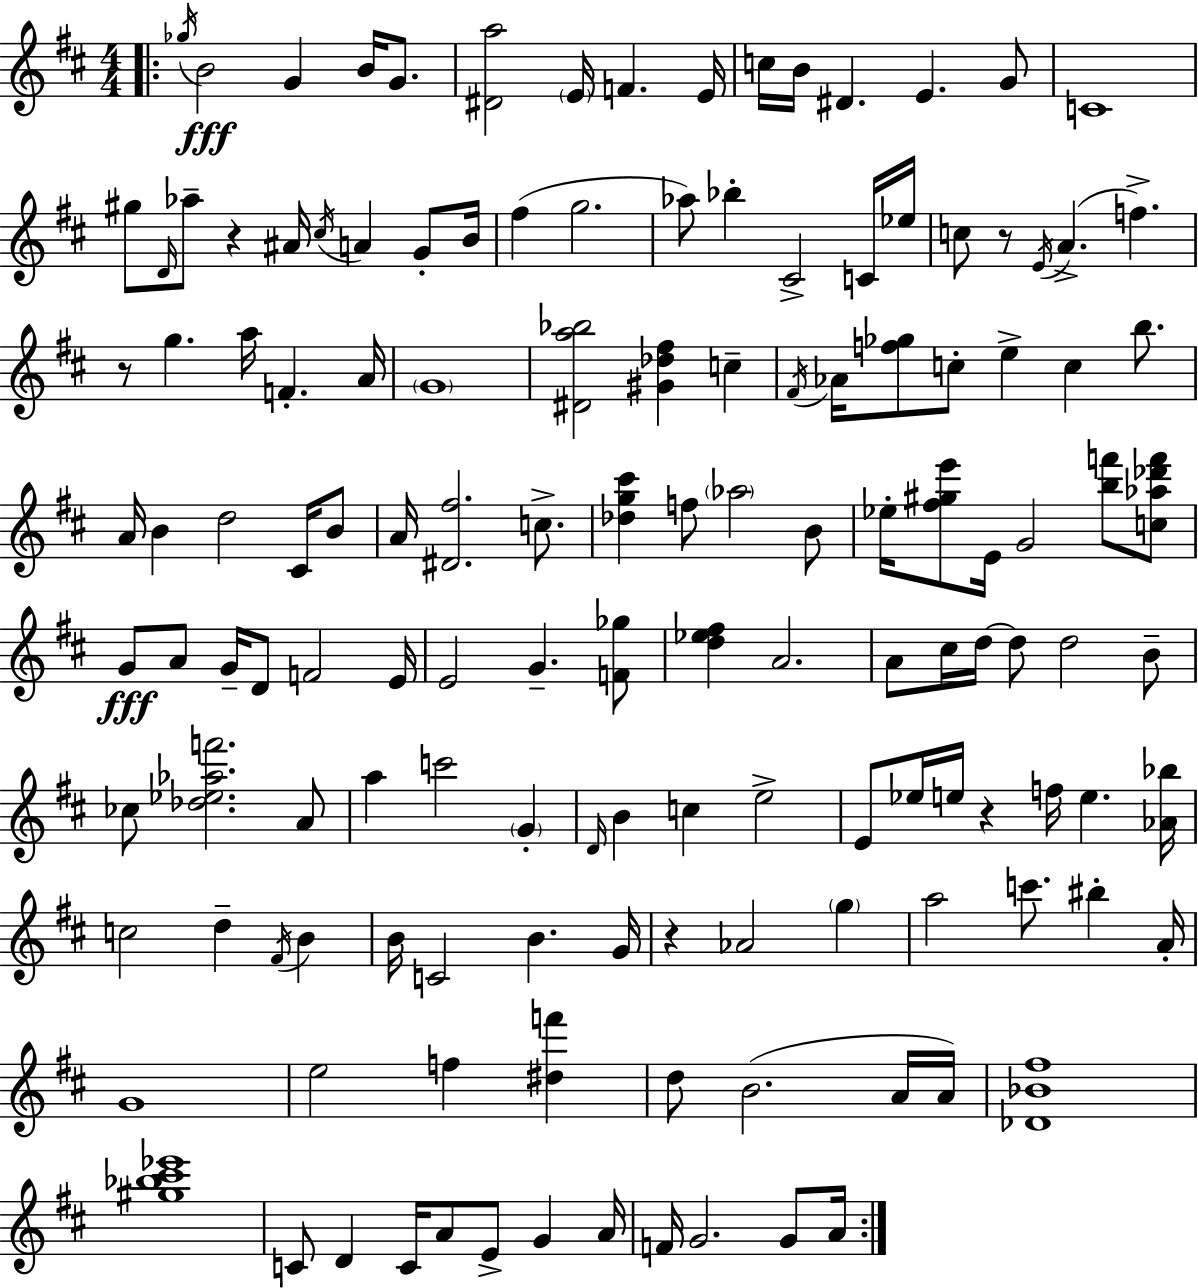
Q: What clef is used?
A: treble